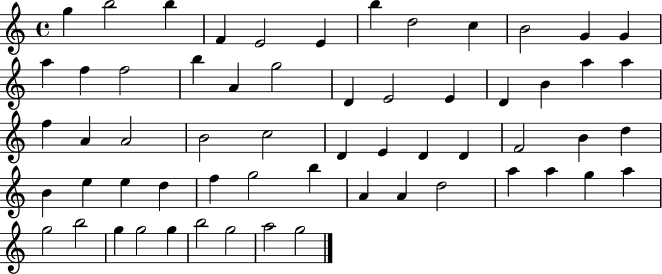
G5/q B5/h B5/q F4/q E4/h E4/q B5/q D5/h C5/q B4/h G4/q G4/q A5/q F5/q F5/h B5/q A4/q G5/h D4/q E4/h E4/q D4/q B4/q A5/q A5/q F5/q A4/q A4/h B4/h C5/h D4/q E4/q D4/q D4/q F4/h B4/q D5/q B4/q E5/q E5/q D5/q F5/q G5/h B5/q A4/q A4/q D5/h A5/q A5/q G5/q A5/q G5/h B5/h G5/q G5/h G5/q B5/h G5/h A5/h G5/h